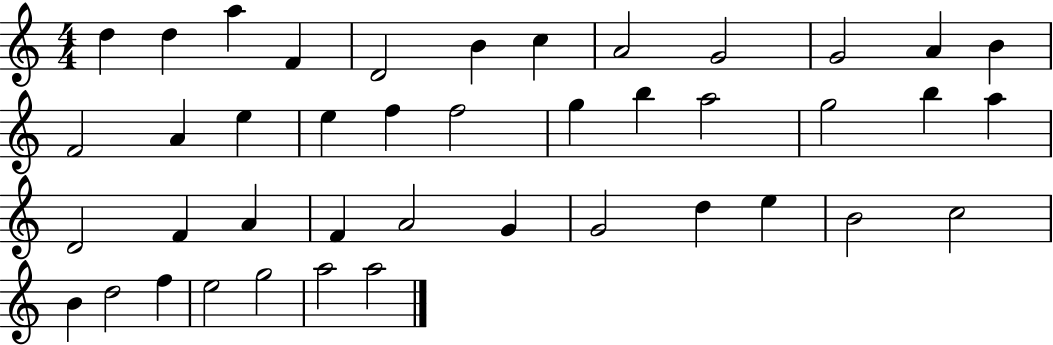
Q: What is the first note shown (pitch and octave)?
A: D5